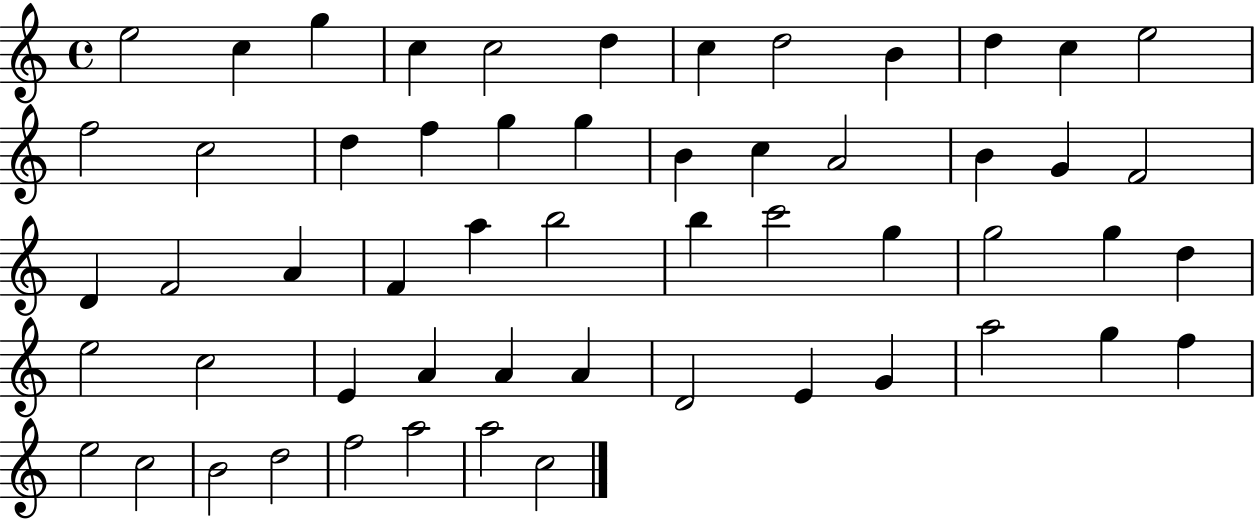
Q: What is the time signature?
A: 4/4